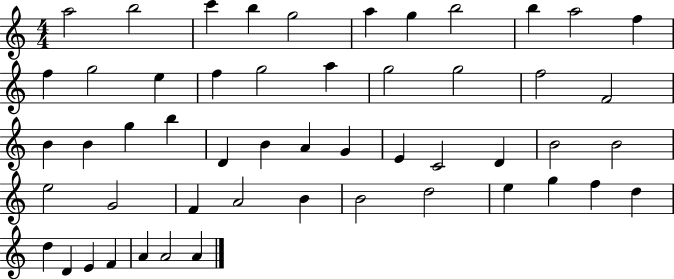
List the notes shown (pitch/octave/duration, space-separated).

A5/h B5/h C6/q B5/q G5/h A5/q G5/q B5/h B5/q A5/h F5/q F5/q G5/h E5/q F5/q G5/h A5/q G5/h G5/h F5/h F4/h B4/q B4/q G5/q B5/q D4/q B4/q A4/q G4/q E4/q C4/h D4/q B4/h B4/h E5/h G4/h F4/q A4/h B4/q B4/h D5/h E5/q G5/q F5/q D5/q D5/q D4/q E4/q F4/q A4/q A4/h A4/q